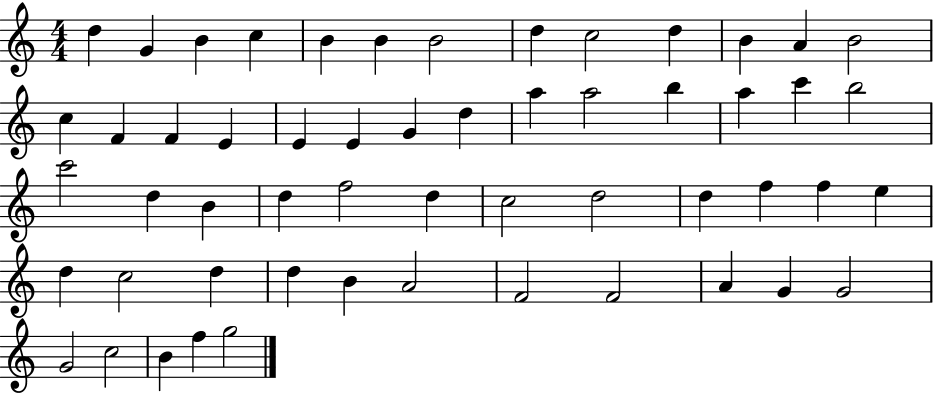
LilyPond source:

{
  \clef treble
  \numericTimeSignature
  \time 4/4
  \key c \major
  d''4 g'4 b'4 c''4 | b'4 b'4 b'2 | d''4 c''2 d''4 | b'4 a'4 b'2 | \break c''4 f'4 f'4 e'4 | e'4 e'4 g'4 d''4 | a''4 a''2 b''4 | a''4 c'''4 b''2 | \break c'''2 d''4 b'4 | d''4 f''2 d''4 | c''2 d''2 | d''4 f''4 f''4 e''4 | \break d''4 c''2 d''4 | d''4 b'4 a'2 | f'2 f'2 | a'4 g'4 g'2 | \break g'2 c''2 | b'4 f''4 g''2 | \bar "|."
}